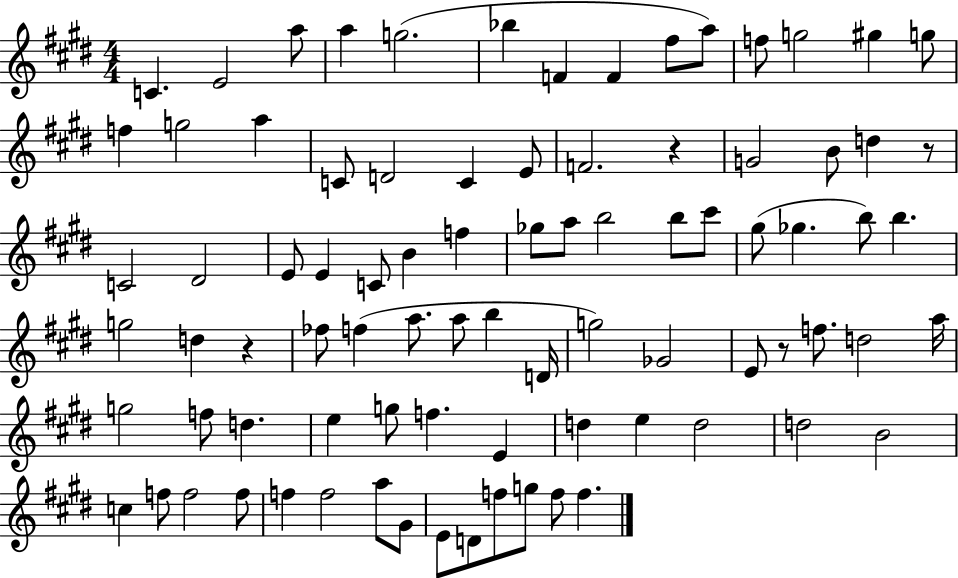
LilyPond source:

{
  \clef treble
  \numericTimeSignature
  \time 4/4
  \key e \major
  c'4. e'2 a''8 | a''4 g''2.( | bes''4 f'4 f'4 fis''8 a''8) | f''8 g''2 gis''4 g''8 | \break f''4 g''2 a''4 | c'8 d'2 c'4 e'8 | f'2. r4 | g'2 b'8 d''4 r8 | \break c'2 dis'2 | e'8 e'4 c'8 b'4 f''4 | ges''8 a''8 b''2 b''8 cis'''8 | gis''8( ges''4. b''8) b''4. | \break g''2 d''4 r4 | fes''8 f''4( a''8. a''8 b''4 d'16 | g''2) ges'2 | e'8 r8 f''8. d''2 a''16 | \break g''2 f''8 d''4. | e''4 g''8 f''4. e'4 | d''4 e''4 d''2 | d''2 b'2 | \break c''4 f''8 f''2 f''8 | f''4 f''2 a''8 gis'8 | e'8 d'8 f''8 g''8 f''8 f''4. | \bar "|."
}